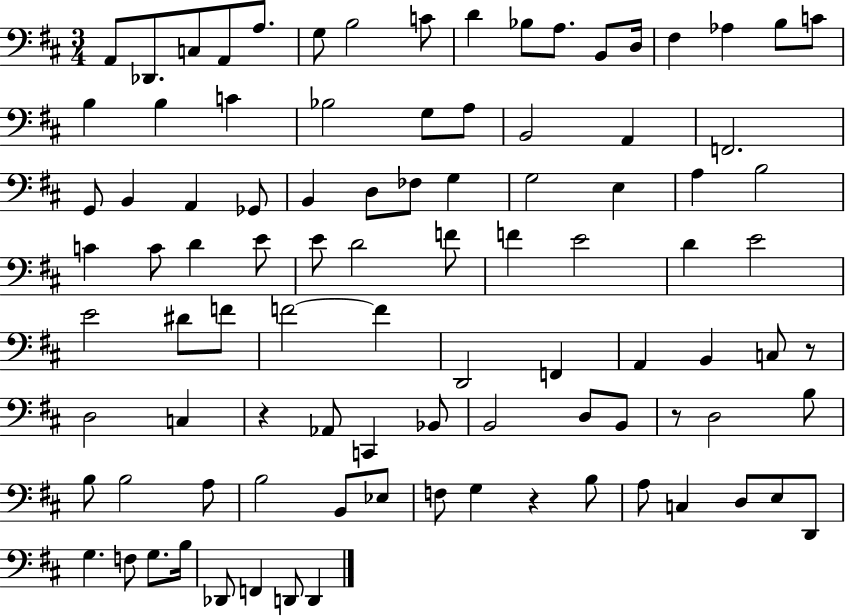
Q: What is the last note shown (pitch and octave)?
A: D2